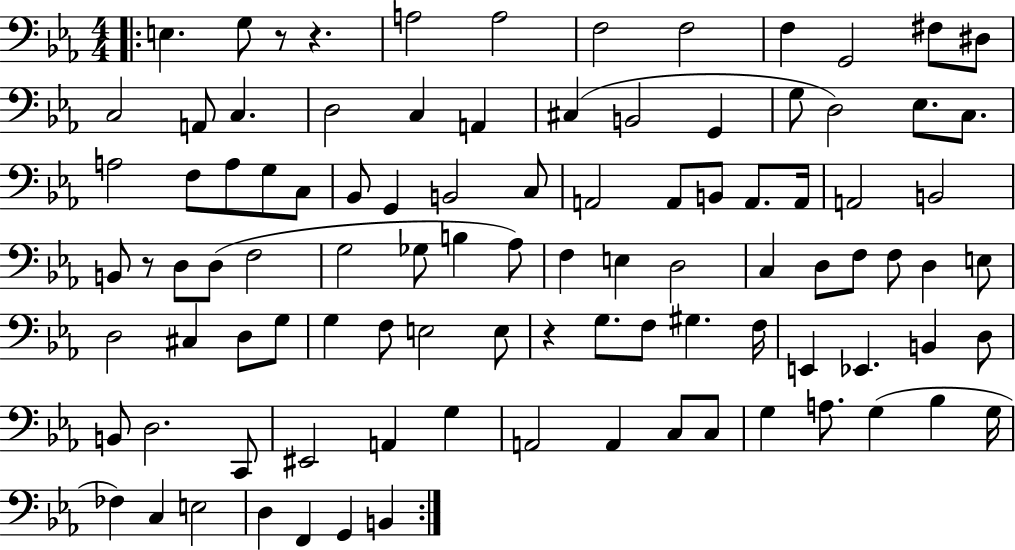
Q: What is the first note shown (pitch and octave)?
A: E3